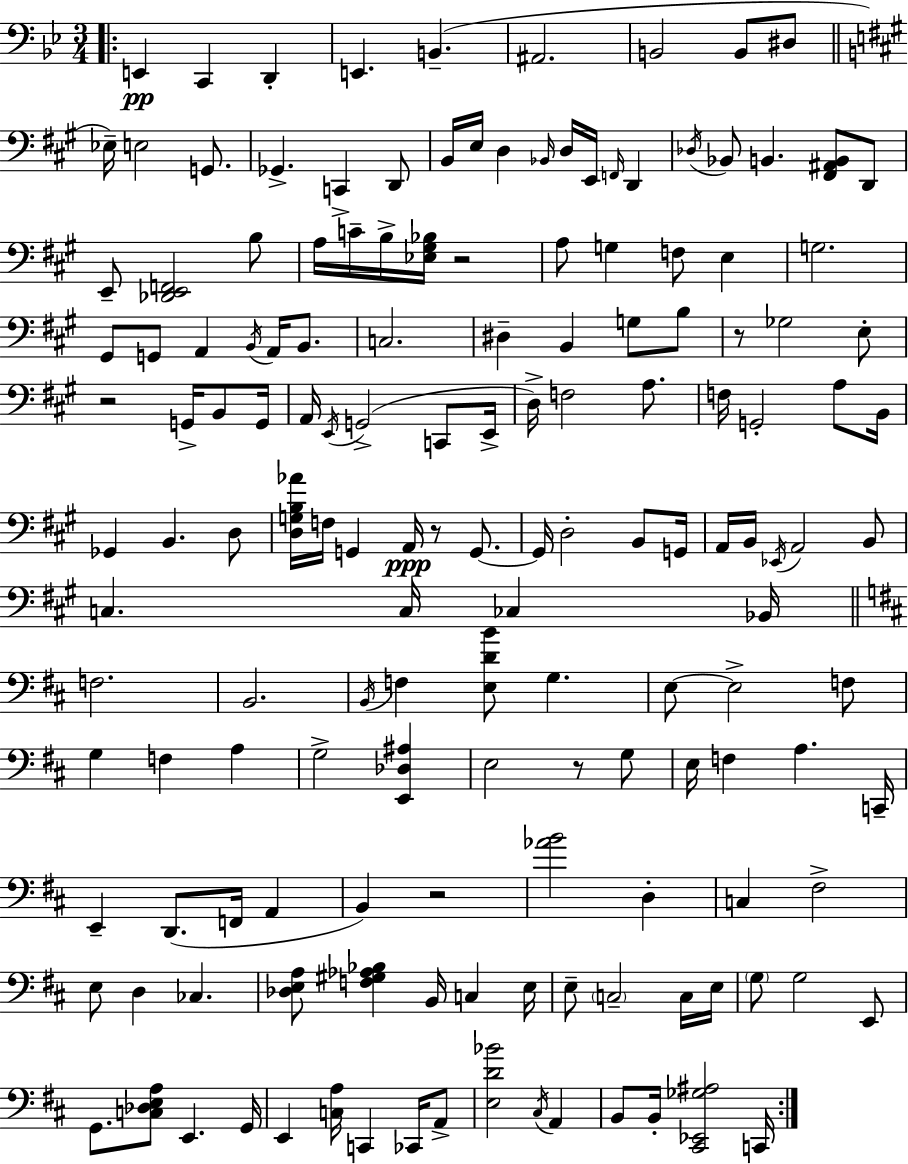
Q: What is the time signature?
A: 3/4